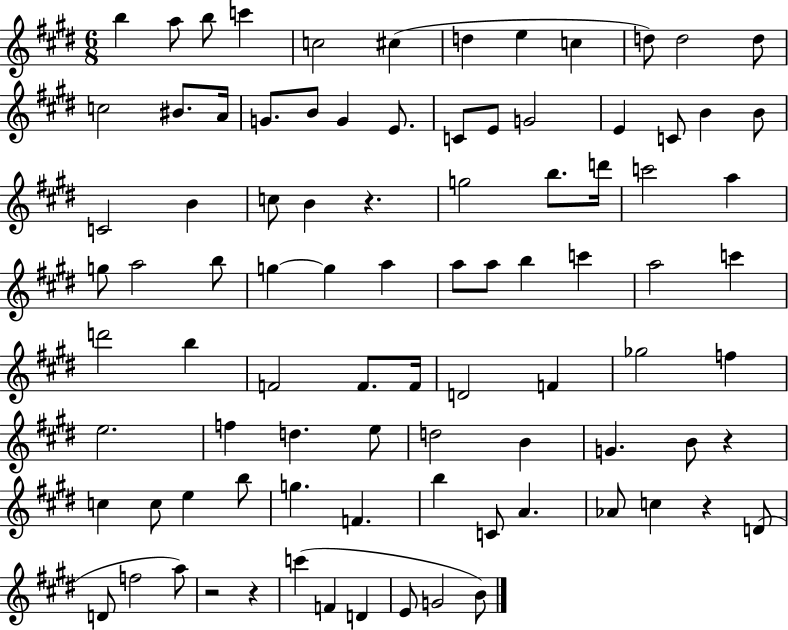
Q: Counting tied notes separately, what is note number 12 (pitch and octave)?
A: D5